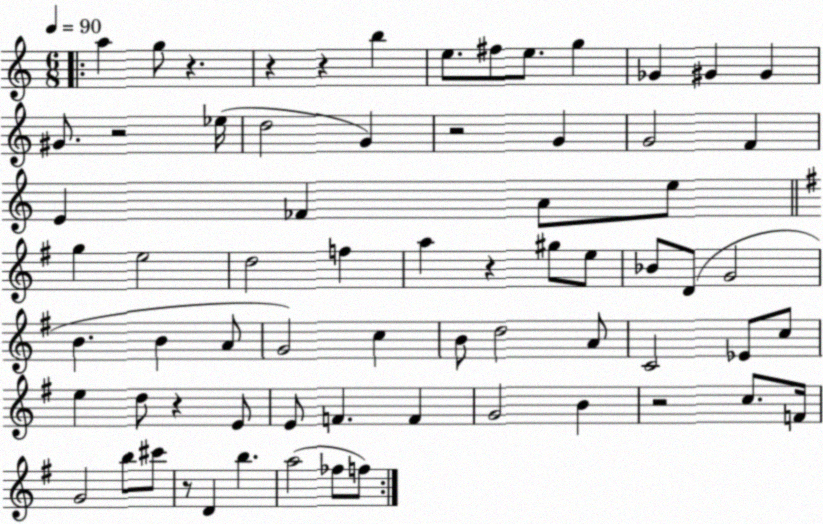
X:1
T:
M:6/8
L:1/8
Q:1/4=90
K:C
|: a2 g z3 | z2 z2 b2 | e3/2 ^f e3/2 g2 | _G2 ^G2 ^G2 |
^G3/2 z4 (_e/2 | d4 G2) | z4 G2 | G4 F2 |
E2 _F2 A e ||
K:G
g2 e4 | d4 =f2 | a2 z2 ^g e | _B (D G4 |
B3 B2 A | G4) c2 | B d4 A | C4 _E c |
e2 d z2 E | E =F3 =F2 | G4 B2 | z4 c3/2 =F/2 |
G4 b ^c' | z D2 b3 | (a4 _f =f) :|